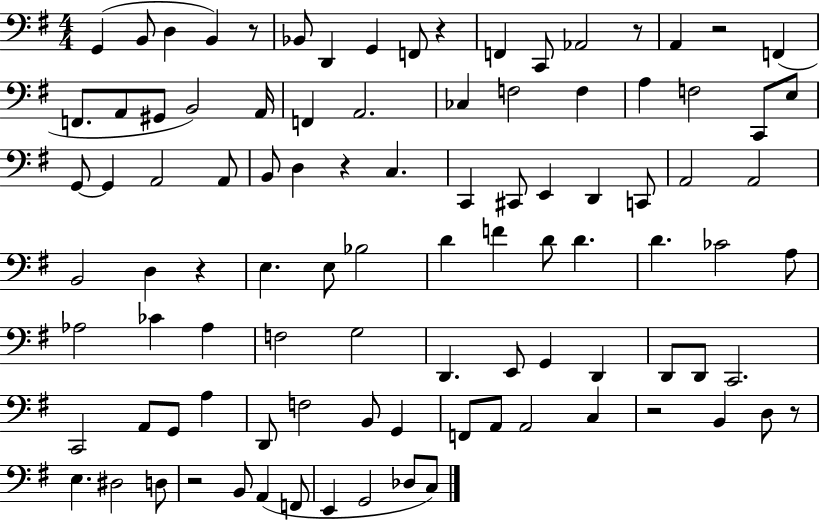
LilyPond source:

{
  \clef bass
  \numericTimeSignature
  \time 4/4
  \key g \major
  g,4( b,8 d4 b,4) r8 | bes,8 d,4 g,4 f,8 r4 | f,4 c,8 aes,2 r8 | a,4 r2 f,4( | \break f,8. a,8 gis,8 b,2) a,16 | f,4 a,2. | ces4 f2 f4 | a4 f2 c,8 e8 | \break g,8~ g,4 a,2 a,8 | b,8 d4 r4 c4. | c,4 cis,8 e,4 d,4 c,8 | a,2 a,2 | \break b,2 d4 r4 | e4. e8 bes2 | d'4 f'4 d'8 d'4. | d'4. ces'2 a8 | \break aes2 ces'4 aes4 | f2 g2 | d,4. e,8 g,4 d,4 | d,8 d,8 c,2. | \break c,2 a,8 g,8 a4 | d,8 f2 b,8 g,4 | f,8 a,8 a,2 c4 | r2 b,4 d8 r8 | \break e4. dis2 d8 | r2 b,8 a,4( f,8 | e,4 g,2 des8 c8) | \bar "|."
}